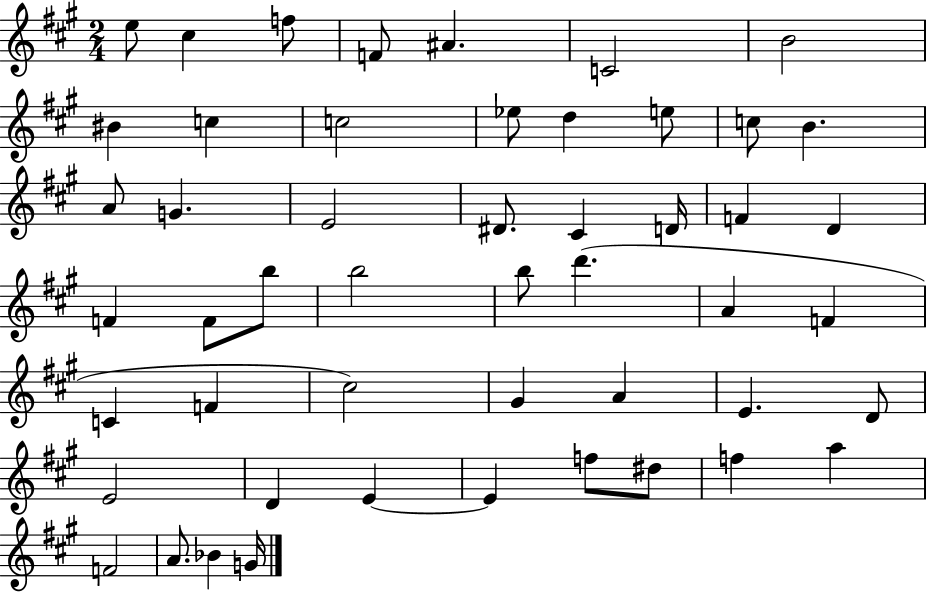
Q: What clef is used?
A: treble